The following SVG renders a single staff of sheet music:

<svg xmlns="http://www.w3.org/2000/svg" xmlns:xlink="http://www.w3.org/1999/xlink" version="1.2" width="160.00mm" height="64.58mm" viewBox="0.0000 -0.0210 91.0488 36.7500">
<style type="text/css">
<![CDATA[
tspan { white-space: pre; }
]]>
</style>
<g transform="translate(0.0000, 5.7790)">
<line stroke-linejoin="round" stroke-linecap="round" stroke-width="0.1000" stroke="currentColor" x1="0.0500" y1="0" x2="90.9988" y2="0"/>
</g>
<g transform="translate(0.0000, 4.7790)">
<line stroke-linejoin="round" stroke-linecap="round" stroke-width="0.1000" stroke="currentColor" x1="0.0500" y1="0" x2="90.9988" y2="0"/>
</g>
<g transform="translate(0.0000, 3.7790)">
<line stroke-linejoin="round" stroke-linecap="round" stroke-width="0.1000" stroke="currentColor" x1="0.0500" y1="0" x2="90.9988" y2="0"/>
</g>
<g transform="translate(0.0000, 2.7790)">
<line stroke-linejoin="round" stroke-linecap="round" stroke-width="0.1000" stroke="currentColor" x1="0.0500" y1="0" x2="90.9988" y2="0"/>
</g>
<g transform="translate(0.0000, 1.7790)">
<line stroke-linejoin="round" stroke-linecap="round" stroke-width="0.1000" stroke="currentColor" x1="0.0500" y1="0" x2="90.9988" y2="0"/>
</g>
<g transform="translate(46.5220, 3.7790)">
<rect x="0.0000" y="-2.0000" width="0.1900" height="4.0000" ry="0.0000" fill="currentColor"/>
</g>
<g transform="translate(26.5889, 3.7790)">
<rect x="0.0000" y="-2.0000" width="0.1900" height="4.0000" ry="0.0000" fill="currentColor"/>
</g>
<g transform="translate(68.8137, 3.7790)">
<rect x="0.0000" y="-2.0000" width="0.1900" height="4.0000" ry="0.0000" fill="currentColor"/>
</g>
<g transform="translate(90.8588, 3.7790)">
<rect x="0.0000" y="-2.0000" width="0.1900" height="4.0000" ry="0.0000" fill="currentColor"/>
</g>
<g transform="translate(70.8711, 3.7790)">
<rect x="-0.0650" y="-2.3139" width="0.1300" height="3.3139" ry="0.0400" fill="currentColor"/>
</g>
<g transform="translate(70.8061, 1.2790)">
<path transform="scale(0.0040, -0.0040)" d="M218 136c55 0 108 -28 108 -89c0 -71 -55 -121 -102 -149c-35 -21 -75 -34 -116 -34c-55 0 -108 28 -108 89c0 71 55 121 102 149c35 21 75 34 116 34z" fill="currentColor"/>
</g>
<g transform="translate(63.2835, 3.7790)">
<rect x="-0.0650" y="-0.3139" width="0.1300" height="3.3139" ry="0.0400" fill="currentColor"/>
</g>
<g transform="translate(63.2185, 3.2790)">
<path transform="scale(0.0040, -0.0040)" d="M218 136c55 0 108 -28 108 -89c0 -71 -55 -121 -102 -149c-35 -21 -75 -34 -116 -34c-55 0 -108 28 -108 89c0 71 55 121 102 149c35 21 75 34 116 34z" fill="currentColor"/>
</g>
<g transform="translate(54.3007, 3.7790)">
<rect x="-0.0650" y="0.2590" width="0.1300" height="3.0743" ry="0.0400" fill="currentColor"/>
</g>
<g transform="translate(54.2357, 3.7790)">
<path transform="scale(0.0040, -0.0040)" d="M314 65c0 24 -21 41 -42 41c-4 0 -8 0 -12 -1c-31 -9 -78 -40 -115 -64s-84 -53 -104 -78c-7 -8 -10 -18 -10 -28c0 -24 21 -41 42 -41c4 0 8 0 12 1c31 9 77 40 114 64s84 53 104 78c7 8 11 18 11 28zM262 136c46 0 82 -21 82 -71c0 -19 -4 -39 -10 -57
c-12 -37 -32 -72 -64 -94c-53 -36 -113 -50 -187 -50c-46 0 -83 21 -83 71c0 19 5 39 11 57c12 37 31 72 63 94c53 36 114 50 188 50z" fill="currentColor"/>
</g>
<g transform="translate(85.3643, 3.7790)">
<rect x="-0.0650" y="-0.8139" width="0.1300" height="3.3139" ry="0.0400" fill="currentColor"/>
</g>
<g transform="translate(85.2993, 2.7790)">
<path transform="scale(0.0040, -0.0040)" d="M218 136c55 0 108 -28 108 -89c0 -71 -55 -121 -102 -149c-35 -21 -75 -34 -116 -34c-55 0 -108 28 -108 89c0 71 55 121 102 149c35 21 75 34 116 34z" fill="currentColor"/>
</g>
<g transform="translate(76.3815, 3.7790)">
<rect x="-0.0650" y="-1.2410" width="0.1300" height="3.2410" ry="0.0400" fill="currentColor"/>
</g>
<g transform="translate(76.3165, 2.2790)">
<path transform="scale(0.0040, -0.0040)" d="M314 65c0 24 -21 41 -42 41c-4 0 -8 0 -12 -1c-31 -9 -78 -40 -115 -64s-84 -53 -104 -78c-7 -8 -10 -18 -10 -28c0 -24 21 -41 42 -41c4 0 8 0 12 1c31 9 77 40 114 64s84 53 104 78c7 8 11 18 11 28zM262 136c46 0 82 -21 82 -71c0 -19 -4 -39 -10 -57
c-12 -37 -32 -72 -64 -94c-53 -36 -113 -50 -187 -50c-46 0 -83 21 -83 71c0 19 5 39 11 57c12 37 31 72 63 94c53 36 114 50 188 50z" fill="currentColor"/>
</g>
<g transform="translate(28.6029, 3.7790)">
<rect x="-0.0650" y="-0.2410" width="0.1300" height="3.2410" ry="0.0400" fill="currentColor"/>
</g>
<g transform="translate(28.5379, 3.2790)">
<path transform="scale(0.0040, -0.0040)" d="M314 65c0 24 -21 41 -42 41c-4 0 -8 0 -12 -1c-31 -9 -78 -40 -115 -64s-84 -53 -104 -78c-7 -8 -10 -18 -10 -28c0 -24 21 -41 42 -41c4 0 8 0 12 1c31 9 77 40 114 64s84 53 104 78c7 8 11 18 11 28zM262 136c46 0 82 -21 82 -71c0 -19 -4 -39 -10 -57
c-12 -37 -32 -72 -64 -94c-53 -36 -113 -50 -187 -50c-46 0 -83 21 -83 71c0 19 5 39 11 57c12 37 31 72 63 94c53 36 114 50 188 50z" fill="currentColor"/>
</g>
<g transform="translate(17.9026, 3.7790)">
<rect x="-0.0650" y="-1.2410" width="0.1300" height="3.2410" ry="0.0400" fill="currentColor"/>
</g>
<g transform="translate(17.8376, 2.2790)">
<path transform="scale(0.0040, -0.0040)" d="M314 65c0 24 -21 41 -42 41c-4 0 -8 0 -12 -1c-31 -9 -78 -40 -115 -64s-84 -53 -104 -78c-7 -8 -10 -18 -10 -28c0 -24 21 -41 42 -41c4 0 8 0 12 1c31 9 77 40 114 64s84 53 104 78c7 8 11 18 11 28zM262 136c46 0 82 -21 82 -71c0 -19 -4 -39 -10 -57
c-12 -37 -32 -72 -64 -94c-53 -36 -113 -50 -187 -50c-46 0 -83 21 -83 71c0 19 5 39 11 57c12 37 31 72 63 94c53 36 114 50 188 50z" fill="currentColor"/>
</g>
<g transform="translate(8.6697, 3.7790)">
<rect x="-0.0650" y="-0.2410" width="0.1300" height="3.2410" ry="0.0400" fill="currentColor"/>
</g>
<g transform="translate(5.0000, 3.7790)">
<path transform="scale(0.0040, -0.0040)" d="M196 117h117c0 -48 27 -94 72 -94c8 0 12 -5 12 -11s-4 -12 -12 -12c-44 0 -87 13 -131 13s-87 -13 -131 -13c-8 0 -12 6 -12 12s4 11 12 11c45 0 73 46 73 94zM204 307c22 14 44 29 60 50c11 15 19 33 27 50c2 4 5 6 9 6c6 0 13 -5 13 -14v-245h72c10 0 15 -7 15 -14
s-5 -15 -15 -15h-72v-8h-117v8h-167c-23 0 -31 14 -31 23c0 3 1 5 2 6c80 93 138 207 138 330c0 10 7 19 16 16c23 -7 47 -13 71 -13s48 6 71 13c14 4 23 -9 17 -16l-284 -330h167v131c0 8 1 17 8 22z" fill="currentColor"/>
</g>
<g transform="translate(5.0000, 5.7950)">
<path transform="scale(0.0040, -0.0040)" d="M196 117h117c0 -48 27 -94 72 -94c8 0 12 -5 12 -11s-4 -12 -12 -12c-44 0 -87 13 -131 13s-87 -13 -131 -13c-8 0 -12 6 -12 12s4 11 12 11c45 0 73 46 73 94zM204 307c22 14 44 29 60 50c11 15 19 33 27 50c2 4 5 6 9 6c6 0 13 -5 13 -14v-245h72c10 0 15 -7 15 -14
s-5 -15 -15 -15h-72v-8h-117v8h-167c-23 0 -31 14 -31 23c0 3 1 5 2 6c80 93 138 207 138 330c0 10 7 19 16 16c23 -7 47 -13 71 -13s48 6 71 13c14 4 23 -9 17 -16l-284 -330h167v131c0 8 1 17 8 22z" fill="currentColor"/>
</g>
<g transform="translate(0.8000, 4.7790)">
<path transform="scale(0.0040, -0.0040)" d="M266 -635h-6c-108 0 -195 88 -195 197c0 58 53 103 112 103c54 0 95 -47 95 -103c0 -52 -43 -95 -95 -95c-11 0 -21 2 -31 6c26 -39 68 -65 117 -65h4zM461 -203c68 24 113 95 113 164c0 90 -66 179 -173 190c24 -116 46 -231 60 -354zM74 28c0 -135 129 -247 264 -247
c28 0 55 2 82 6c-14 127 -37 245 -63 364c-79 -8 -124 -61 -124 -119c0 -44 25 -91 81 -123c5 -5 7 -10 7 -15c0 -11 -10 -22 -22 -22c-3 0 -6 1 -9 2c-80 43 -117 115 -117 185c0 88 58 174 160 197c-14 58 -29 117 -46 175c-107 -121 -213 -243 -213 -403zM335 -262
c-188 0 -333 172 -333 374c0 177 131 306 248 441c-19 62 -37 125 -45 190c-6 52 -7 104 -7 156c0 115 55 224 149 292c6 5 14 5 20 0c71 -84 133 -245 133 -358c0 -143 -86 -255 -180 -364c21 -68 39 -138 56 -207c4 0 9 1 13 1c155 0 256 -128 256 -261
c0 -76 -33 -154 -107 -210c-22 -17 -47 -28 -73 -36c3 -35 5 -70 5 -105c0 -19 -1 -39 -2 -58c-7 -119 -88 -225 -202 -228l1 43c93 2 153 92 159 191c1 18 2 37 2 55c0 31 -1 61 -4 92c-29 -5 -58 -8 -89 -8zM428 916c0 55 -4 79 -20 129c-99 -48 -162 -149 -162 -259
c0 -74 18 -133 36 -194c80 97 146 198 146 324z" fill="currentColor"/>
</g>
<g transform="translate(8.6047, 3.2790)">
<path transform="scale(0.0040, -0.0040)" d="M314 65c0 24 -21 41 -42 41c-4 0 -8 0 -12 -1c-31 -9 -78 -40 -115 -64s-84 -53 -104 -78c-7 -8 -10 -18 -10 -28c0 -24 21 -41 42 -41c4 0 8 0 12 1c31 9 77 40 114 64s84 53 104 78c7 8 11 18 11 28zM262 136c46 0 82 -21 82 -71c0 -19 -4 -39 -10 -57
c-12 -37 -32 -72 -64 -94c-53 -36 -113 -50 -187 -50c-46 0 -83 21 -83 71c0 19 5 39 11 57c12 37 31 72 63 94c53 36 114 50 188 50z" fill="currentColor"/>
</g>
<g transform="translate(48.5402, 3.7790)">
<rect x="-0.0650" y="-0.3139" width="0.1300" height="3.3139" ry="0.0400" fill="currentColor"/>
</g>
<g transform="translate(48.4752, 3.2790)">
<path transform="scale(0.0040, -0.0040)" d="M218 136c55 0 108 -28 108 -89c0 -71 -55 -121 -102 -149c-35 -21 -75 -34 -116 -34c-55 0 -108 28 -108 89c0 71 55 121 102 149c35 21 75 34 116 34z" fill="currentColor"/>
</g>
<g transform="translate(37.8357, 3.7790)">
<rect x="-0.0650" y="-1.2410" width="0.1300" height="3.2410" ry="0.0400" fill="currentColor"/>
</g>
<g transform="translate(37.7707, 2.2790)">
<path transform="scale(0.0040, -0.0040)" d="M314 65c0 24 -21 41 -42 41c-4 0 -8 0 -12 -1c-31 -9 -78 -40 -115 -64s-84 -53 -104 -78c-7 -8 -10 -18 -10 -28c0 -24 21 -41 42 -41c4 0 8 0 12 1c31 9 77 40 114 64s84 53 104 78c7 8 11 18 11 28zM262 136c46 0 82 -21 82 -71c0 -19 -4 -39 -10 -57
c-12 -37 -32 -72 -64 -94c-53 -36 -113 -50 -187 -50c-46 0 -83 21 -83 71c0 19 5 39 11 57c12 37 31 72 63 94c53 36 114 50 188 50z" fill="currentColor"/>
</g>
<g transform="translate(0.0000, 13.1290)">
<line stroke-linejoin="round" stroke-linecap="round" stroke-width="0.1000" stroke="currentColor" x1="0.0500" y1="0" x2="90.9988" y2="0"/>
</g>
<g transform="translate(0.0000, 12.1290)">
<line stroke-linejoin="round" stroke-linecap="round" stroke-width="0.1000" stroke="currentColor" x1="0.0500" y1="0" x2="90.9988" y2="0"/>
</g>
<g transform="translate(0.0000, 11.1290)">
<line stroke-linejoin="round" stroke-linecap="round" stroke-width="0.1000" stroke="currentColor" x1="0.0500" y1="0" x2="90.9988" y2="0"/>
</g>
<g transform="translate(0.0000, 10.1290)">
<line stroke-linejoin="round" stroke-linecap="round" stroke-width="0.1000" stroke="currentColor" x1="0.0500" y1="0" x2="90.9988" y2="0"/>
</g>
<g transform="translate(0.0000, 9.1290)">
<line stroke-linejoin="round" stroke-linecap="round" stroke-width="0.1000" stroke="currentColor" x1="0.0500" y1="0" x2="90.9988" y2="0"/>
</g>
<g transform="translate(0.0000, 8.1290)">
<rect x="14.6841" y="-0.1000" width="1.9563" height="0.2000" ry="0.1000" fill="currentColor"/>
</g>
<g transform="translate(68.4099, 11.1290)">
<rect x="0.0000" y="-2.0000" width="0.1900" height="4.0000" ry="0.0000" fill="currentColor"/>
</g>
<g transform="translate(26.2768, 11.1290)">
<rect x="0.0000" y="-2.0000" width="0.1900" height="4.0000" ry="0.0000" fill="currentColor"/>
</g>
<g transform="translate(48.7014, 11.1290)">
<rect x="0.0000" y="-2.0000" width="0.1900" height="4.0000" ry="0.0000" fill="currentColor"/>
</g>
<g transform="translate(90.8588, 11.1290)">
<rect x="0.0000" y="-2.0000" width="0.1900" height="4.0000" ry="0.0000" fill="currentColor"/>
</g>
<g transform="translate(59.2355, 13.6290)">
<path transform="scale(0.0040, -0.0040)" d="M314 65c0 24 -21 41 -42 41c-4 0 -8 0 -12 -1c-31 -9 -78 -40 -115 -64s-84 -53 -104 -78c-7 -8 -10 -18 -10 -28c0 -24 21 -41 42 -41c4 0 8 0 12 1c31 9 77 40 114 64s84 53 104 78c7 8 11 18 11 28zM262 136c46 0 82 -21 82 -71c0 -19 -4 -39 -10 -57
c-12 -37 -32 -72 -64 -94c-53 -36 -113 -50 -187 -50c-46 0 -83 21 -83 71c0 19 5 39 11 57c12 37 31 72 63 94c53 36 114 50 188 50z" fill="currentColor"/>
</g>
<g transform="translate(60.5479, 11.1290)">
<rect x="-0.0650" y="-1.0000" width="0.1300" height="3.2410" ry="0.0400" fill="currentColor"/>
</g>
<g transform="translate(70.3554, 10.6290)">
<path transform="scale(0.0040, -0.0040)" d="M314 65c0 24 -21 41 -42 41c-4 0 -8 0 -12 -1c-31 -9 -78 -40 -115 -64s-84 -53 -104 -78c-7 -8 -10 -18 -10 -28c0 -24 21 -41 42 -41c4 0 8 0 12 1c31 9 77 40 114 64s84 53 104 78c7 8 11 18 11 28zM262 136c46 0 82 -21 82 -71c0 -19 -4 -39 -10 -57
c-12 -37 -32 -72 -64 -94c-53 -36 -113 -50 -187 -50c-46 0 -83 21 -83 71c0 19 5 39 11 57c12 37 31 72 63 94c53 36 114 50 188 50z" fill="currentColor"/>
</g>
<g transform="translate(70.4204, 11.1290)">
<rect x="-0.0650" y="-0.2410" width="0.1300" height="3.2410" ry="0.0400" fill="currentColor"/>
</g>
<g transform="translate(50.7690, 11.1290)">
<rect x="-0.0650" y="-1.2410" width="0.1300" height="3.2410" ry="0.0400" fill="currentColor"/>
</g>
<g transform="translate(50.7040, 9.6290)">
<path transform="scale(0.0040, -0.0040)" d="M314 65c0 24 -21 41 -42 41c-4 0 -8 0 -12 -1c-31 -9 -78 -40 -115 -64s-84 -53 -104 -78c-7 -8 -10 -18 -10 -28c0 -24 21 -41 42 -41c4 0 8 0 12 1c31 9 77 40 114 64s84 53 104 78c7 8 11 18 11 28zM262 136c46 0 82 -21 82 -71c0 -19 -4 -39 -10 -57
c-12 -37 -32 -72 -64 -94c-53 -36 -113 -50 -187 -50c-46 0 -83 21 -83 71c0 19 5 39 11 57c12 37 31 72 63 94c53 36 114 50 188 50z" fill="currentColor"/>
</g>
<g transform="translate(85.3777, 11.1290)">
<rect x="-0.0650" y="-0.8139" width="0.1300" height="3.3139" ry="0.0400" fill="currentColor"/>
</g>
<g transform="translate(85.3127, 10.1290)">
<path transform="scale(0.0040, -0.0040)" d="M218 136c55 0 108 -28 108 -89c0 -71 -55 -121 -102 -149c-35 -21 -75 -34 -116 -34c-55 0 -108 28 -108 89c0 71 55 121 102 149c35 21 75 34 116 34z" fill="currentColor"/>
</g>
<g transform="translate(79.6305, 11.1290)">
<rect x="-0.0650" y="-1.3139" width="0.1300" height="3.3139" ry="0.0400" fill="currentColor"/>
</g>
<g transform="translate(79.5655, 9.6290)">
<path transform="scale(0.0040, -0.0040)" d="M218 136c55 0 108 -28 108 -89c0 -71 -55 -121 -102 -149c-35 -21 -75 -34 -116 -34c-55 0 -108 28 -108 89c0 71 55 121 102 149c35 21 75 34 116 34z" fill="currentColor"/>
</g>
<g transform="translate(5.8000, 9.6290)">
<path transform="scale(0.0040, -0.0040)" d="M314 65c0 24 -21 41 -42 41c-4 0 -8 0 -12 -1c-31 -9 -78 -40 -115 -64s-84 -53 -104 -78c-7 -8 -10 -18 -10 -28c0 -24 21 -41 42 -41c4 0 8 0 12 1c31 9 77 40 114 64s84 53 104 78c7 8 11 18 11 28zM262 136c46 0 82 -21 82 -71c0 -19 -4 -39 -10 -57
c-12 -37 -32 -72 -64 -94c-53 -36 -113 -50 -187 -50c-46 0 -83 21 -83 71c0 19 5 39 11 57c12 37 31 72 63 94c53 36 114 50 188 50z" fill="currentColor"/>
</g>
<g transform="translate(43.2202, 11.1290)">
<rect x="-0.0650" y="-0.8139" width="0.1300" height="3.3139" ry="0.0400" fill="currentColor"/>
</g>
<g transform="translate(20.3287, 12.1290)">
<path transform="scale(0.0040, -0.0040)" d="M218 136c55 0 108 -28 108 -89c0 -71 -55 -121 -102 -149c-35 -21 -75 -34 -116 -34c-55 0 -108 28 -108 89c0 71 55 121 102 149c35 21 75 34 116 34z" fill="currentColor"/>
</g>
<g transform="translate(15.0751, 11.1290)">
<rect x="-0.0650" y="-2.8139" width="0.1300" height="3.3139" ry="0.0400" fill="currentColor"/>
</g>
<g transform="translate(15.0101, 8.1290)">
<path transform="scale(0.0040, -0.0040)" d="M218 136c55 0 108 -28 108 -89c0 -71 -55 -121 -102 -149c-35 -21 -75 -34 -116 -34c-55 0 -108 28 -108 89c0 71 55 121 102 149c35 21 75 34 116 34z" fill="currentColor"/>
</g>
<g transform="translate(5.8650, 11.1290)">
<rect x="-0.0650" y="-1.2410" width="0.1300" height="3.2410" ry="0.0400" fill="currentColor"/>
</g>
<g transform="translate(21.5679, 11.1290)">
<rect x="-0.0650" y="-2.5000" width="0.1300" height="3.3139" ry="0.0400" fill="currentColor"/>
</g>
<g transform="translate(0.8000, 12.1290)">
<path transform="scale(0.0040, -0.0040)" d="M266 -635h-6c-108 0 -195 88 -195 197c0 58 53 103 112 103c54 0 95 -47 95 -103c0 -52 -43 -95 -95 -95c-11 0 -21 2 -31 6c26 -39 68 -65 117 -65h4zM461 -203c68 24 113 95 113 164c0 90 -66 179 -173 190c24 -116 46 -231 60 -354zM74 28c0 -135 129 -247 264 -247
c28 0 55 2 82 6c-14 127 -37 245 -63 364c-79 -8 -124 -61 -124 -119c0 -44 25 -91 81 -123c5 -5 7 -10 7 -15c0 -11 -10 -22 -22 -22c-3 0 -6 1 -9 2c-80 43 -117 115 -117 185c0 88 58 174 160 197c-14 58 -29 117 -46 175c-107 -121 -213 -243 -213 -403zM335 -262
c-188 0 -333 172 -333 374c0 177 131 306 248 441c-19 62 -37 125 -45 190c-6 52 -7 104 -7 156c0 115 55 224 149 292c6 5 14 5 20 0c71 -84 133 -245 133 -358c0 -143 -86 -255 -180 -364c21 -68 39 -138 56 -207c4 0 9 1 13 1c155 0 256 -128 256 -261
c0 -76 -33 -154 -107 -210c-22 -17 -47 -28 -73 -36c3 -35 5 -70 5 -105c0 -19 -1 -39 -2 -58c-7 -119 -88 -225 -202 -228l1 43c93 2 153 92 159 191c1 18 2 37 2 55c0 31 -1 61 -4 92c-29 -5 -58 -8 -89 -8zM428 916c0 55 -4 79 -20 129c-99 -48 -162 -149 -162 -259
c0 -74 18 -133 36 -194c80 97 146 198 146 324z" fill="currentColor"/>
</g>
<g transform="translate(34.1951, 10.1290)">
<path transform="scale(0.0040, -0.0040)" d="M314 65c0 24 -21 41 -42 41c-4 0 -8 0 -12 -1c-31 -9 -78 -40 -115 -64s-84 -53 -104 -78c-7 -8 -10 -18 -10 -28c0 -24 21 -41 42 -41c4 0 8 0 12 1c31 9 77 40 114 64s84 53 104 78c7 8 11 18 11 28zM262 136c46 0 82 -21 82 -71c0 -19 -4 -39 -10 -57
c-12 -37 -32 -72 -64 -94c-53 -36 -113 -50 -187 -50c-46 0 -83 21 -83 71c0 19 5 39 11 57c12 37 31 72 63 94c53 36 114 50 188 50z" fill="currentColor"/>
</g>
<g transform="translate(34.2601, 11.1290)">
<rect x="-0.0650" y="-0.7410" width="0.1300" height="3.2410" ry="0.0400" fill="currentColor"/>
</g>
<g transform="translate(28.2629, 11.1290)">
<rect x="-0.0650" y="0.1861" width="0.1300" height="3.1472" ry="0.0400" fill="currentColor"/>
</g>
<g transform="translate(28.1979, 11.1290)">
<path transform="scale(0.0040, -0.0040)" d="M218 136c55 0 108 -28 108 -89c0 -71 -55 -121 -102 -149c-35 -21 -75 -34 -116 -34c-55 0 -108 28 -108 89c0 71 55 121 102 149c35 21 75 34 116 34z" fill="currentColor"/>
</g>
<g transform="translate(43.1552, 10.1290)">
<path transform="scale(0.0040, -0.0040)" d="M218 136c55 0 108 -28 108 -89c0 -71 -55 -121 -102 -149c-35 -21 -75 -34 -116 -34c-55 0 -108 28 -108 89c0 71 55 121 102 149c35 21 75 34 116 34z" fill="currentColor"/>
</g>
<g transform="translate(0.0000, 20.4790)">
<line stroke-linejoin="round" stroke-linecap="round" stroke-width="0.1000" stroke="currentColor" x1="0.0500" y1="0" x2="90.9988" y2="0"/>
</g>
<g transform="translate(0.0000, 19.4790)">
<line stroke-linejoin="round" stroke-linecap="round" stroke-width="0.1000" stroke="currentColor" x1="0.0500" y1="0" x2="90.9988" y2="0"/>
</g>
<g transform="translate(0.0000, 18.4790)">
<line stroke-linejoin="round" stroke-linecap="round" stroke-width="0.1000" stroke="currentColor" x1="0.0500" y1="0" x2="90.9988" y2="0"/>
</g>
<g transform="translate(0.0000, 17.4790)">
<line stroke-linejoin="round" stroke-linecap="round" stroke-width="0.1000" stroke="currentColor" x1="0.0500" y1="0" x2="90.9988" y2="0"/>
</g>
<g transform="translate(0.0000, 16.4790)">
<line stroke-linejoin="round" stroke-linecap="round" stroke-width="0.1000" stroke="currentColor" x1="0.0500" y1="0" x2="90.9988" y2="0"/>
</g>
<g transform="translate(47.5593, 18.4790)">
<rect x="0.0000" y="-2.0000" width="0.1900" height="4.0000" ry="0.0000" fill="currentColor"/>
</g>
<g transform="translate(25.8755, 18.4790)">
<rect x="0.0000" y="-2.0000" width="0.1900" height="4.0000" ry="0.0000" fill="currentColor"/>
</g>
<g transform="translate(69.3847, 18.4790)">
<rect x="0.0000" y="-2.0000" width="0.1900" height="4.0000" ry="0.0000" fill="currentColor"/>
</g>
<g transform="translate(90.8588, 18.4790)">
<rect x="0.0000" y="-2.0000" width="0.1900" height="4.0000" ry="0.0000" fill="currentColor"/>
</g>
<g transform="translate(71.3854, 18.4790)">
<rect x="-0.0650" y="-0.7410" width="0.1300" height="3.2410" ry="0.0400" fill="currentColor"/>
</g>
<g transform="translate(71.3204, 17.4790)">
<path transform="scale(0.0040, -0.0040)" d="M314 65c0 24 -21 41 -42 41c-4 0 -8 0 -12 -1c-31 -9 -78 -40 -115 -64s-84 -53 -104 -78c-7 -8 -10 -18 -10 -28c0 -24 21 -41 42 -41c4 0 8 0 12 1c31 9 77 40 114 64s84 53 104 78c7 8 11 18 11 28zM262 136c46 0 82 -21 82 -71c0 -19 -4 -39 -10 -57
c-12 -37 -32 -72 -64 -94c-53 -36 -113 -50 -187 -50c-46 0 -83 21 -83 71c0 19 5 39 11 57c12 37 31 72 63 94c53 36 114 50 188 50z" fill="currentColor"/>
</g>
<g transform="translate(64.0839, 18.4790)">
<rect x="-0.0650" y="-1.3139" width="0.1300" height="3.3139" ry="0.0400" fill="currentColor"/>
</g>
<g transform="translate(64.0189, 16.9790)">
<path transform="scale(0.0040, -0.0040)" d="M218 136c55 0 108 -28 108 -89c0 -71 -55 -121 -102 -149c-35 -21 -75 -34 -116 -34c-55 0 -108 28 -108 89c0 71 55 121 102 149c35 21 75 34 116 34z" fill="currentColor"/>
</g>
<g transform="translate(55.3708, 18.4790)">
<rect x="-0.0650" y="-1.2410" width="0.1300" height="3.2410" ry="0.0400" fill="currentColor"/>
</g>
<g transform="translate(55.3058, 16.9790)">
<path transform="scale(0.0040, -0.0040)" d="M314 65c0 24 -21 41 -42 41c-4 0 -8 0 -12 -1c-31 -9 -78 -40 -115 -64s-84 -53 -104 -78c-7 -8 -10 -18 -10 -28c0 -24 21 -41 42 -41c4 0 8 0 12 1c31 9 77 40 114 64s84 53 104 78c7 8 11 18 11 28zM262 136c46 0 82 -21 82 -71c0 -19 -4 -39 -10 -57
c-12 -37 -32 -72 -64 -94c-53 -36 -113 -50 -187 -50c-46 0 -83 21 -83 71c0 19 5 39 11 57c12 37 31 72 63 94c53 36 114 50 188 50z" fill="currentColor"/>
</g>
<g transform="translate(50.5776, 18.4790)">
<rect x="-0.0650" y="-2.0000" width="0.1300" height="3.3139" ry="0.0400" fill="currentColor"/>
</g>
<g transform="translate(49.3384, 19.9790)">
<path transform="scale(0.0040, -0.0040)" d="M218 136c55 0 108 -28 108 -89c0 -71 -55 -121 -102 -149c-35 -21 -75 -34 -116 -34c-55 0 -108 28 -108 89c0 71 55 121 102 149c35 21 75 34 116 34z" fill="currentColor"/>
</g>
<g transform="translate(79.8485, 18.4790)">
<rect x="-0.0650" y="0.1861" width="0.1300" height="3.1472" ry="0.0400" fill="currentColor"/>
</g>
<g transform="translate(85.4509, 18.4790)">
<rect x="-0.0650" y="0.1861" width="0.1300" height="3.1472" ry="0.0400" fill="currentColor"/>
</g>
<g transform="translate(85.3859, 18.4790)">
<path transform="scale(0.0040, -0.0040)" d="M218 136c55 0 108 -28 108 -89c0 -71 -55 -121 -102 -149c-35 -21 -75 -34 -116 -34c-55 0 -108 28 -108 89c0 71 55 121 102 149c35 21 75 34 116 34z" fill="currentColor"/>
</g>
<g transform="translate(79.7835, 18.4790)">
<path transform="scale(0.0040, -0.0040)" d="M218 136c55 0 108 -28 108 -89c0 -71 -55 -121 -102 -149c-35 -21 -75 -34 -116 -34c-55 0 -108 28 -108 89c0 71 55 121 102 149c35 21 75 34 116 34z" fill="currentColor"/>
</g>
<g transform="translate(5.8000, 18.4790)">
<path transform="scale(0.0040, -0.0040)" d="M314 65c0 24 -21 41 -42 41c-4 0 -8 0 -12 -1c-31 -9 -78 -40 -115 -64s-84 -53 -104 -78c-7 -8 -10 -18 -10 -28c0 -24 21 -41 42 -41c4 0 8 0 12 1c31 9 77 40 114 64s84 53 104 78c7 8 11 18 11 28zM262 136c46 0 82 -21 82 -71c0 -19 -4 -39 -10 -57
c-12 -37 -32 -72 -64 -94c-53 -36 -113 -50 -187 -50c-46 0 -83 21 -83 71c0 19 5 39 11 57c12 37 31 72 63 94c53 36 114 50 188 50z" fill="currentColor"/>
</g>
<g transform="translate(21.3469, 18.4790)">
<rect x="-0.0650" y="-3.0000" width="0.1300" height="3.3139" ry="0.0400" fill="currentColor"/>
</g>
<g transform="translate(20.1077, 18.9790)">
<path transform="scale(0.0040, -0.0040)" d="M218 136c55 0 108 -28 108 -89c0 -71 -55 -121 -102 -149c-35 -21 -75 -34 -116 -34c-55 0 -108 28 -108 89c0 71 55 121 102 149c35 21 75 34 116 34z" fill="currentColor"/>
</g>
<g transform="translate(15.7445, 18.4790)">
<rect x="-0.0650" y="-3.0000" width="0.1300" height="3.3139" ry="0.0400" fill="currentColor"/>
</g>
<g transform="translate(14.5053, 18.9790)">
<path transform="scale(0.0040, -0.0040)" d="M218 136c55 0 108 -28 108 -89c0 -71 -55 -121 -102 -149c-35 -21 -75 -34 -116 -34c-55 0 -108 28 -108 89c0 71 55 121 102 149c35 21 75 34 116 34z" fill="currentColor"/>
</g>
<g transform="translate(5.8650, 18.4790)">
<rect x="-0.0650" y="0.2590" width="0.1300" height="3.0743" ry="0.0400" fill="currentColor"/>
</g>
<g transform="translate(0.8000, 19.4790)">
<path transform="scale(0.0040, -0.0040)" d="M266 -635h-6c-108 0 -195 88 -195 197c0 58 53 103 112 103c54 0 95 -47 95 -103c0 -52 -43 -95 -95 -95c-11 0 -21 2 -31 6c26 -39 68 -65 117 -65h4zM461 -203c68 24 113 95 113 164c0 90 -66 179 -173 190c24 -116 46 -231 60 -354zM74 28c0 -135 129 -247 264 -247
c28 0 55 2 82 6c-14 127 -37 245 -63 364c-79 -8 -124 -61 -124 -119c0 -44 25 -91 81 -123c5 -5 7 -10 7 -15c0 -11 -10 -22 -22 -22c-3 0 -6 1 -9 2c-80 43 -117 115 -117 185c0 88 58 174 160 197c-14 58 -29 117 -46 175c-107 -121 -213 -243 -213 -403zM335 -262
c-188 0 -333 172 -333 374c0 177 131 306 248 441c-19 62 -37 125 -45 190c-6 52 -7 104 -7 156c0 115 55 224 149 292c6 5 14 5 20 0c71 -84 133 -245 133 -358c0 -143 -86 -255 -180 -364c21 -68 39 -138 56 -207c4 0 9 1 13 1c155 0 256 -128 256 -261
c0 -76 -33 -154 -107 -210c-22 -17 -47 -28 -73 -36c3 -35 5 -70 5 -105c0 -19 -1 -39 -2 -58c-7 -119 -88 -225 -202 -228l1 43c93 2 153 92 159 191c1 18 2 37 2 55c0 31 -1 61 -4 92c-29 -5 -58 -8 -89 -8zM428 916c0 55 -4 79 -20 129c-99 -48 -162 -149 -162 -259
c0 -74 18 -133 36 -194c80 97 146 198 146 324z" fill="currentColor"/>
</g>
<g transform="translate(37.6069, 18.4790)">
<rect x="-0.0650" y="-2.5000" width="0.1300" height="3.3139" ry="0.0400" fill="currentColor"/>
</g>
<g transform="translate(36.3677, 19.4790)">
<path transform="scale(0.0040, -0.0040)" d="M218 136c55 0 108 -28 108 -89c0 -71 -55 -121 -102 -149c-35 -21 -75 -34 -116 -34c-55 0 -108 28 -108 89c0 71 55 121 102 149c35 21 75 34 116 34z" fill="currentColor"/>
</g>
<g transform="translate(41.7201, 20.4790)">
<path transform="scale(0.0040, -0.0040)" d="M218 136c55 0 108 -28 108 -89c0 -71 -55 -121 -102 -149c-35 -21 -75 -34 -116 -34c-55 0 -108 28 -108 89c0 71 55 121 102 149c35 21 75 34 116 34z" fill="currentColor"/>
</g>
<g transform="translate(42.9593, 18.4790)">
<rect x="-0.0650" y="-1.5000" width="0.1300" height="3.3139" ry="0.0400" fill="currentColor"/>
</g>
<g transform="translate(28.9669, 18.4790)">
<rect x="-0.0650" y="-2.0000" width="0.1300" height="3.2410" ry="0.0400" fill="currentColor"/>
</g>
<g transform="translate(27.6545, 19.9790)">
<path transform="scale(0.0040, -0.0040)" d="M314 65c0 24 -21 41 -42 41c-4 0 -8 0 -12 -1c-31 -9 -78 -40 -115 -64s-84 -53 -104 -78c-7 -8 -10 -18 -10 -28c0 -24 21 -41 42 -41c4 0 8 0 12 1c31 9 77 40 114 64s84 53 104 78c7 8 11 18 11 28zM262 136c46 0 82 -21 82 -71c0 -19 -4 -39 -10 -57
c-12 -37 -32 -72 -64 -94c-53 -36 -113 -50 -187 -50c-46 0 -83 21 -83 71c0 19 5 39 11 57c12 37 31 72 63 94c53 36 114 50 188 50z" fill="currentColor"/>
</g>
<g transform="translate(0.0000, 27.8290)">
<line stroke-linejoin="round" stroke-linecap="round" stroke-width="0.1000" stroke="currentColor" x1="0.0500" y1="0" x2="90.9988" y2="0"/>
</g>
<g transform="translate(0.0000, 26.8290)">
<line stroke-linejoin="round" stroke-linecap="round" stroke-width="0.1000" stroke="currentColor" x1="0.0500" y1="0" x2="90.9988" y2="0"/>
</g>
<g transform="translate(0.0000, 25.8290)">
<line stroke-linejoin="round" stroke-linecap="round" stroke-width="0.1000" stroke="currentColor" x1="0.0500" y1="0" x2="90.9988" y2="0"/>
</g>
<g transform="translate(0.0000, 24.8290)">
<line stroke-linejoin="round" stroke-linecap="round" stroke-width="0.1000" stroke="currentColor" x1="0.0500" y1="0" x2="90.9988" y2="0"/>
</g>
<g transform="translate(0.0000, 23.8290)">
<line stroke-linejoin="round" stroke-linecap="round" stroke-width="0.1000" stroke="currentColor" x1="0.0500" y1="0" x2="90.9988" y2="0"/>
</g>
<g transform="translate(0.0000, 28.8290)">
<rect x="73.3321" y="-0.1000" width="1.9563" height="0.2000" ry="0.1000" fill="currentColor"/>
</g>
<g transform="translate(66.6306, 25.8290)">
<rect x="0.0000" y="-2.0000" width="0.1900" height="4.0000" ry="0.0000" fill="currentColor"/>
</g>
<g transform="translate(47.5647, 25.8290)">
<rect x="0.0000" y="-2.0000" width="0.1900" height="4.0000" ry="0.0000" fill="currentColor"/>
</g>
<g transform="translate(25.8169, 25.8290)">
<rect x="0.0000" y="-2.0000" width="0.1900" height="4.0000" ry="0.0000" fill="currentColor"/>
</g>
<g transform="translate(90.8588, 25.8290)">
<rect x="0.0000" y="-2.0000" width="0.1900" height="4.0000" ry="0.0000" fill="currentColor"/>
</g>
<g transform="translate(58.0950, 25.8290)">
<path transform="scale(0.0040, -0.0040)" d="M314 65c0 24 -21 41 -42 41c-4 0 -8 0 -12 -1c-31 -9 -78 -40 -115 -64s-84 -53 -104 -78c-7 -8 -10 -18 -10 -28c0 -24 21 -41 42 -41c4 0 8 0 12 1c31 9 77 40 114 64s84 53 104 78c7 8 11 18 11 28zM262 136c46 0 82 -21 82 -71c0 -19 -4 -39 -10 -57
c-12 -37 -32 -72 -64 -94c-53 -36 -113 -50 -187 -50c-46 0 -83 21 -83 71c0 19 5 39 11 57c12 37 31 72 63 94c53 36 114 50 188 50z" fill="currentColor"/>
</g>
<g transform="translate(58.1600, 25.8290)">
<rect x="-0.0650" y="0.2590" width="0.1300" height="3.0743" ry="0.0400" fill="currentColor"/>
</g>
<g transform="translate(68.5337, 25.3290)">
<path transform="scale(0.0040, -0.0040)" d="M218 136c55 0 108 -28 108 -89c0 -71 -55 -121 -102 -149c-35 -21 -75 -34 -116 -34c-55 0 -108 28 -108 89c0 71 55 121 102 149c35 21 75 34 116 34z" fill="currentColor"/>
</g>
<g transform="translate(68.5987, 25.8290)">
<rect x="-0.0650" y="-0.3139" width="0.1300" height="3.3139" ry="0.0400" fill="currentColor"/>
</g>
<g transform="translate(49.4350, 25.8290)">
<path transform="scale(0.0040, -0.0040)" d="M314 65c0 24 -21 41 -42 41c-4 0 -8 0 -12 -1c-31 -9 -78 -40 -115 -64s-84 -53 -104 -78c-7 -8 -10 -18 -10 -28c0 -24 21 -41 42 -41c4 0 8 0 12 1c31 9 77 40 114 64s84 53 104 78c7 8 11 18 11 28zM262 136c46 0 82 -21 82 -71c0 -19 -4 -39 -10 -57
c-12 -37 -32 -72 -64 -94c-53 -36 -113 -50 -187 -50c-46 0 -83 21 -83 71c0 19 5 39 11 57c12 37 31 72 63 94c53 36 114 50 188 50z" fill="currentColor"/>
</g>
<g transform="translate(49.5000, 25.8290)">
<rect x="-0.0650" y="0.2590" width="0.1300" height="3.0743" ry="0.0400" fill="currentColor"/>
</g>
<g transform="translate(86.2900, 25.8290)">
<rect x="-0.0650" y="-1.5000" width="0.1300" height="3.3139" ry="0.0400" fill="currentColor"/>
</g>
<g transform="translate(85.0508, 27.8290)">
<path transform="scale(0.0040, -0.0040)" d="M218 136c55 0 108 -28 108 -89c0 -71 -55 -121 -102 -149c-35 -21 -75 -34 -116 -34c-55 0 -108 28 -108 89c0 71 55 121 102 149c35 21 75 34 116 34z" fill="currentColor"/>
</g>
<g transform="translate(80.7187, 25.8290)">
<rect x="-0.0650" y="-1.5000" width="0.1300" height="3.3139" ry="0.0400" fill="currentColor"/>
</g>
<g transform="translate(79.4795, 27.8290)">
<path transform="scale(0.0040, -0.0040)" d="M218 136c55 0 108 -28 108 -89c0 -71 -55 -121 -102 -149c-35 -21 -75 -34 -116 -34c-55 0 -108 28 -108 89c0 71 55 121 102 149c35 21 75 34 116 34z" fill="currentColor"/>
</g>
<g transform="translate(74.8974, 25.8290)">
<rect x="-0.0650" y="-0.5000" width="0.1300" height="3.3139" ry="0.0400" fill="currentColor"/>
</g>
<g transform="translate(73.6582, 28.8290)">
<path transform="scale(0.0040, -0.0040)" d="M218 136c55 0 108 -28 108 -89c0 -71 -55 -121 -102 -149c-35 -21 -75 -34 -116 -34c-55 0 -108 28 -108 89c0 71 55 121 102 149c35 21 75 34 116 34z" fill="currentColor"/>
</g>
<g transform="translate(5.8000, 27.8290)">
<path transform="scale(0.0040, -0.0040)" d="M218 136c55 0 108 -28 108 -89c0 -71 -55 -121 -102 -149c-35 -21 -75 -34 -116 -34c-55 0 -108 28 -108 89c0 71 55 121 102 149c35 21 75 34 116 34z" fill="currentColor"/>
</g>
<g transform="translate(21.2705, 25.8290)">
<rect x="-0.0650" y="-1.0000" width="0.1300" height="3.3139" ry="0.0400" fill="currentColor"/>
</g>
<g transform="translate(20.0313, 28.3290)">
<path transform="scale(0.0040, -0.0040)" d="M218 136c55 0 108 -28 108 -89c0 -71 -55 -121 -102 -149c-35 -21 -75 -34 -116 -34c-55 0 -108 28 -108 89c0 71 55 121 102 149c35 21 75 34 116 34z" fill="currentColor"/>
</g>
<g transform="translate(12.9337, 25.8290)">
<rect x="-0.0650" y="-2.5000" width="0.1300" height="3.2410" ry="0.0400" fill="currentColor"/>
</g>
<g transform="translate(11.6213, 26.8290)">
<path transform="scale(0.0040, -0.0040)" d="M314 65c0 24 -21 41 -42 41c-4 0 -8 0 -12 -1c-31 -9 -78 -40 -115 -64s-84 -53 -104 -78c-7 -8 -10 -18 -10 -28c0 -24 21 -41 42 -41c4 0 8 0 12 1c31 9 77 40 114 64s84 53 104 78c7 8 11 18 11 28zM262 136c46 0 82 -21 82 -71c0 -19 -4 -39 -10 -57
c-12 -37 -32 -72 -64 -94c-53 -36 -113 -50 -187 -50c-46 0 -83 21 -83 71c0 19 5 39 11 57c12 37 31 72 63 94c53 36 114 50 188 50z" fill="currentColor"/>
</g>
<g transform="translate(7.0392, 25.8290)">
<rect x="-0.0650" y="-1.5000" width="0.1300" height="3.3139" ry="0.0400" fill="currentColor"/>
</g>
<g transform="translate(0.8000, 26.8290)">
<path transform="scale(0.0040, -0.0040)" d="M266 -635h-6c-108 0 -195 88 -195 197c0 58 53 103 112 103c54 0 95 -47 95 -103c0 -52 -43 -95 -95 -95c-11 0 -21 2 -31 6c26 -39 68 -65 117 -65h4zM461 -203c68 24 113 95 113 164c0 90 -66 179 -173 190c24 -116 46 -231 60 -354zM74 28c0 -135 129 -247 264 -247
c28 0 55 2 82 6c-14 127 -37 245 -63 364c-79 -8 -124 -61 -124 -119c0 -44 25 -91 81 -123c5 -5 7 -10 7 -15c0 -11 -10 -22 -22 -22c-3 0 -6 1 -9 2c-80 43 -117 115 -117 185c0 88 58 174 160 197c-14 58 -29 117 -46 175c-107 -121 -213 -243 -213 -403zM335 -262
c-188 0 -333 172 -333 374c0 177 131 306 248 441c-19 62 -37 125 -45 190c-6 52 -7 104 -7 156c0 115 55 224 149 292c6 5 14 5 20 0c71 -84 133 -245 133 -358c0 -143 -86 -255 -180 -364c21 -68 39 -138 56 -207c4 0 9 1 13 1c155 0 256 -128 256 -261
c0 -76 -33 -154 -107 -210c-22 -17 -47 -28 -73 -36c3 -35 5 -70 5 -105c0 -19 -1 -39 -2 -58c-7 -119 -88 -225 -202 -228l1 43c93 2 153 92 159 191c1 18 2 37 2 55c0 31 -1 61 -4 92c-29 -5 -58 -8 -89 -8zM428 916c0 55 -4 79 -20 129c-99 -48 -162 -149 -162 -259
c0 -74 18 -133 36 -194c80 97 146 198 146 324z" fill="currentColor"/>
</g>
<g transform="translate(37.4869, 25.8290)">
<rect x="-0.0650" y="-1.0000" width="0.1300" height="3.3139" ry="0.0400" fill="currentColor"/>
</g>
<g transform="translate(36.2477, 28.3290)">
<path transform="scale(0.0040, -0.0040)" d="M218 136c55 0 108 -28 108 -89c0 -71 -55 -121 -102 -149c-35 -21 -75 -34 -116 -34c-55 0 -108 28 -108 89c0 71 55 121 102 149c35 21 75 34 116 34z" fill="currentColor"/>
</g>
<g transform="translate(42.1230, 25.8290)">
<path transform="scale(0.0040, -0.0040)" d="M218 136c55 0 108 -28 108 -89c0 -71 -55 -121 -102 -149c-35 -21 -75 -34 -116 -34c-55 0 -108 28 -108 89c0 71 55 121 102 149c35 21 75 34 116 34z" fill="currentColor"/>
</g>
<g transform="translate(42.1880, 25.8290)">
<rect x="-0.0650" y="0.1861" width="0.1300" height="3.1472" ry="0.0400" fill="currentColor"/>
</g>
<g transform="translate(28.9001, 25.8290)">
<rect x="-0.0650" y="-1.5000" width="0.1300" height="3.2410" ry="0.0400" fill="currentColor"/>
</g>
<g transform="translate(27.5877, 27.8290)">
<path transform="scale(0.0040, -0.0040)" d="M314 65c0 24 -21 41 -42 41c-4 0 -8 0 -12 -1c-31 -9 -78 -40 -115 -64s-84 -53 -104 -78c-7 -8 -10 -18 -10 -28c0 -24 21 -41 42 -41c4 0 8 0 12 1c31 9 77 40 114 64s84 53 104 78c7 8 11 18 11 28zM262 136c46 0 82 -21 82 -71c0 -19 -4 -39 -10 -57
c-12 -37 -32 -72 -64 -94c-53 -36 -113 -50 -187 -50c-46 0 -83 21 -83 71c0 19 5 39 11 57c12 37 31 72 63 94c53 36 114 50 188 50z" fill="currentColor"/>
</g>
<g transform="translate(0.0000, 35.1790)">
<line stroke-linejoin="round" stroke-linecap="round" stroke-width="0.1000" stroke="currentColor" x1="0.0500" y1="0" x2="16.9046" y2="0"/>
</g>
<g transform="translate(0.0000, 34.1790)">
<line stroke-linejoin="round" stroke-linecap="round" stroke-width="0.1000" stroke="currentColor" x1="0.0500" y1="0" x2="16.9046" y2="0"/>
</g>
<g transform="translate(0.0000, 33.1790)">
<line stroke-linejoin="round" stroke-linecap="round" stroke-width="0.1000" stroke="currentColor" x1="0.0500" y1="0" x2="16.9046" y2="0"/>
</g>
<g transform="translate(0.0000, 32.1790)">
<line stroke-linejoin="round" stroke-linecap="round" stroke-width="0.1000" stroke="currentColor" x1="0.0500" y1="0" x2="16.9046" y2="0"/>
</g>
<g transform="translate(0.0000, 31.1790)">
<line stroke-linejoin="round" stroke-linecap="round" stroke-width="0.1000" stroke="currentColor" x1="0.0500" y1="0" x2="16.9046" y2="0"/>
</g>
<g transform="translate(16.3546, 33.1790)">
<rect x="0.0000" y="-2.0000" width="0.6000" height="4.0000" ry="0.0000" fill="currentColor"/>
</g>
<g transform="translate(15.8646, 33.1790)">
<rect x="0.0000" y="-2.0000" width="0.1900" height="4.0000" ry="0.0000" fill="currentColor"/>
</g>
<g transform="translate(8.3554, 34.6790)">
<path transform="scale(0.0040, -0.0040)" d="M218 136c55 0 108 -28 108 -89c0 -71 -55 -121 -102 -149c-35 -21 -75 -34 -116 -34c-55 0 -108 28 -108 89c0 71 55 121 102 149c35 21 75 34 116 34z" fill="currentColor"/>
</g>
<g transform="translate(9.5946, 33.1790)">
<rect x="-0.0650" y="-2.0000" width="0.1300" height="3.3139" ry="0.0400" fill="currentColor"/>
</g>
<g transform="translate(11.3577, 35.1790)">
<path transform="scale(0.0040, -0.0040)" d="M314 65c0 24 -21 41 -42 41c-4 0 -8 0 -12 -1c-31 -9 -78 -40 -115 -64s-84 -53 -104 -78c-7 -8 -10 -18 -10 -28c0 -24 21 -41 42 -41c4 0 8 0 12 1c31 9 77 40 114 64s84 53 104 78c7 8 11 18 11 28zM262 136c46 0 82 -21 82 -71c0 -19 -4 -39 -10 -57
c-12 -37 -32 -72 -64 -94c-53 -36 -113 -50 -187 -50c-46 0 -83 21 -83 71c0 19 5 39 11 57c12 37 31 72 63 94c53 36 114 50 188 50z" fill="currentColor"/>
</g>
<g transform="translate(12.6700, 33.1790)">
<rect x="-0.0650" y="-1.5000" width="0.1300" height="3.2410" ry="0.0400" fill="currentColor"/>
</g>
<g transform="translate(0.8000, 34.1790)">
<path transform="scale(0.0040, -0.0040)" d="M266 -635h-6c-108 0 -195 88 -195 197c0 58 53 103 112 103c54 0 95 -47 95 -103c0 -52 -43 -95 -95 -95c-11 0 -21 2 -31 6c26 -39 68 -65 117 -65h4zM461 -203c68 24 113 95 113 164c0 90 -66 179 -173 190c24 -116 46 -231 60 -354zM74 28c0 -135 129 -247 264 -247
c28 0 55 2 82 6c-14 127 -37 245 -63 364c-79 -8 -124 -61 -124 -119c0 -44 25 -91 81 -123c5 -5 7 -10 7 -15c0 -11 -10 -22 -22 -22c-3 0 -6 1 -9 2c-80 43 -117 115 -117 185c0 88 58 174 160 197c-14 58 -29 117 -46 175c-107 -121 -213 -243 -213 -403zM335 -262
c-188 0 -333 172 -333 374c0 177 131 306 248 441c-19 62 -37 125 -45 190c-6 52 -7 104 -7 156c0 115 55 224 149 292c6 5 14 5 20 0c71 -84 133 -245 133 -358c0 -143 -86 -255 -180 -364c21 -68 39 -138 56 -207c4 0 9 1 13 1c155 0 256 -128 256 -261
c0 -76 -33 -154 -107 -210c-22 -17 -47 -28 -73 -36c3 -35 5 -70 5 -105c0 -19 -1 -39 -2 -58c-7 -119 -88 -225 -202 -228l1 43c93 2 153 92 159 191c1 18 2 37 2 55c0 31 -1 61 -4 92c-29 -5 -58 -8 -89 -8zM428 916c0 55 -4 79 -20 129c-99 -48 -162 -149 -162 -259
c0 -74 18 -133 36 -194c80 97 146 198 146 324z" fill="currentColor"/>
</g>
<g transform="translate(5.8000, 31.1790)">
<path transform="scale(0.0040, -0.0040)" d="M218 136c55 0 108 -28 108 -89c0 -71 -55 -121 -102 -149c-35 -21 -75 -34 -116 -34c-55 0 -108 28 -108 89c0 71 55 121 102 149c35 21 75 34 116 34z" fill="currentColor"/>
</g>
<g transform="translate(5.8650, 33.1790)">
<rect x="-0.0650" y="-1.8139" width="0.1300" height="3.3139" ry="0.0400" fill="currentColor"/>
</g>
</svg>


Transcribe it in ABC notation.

X:1
T:
M:4/4
L:1/8
K:C
c4 e4 | c4 e4 | c2 B4 c2 | g2 e4 d2 |
e4 a2 G2 | B2 d4 d2 | e4 D4 | c4 e2 d2 |
B4 A2 A2 | F4 G2 E2 | F2 e4 e2 | d4 B2 B2 |
E2 G4 D2 | E4 D2 B2 | B4 B4 | c2 C2 E2 E2 |
f2 F2 E4 |]